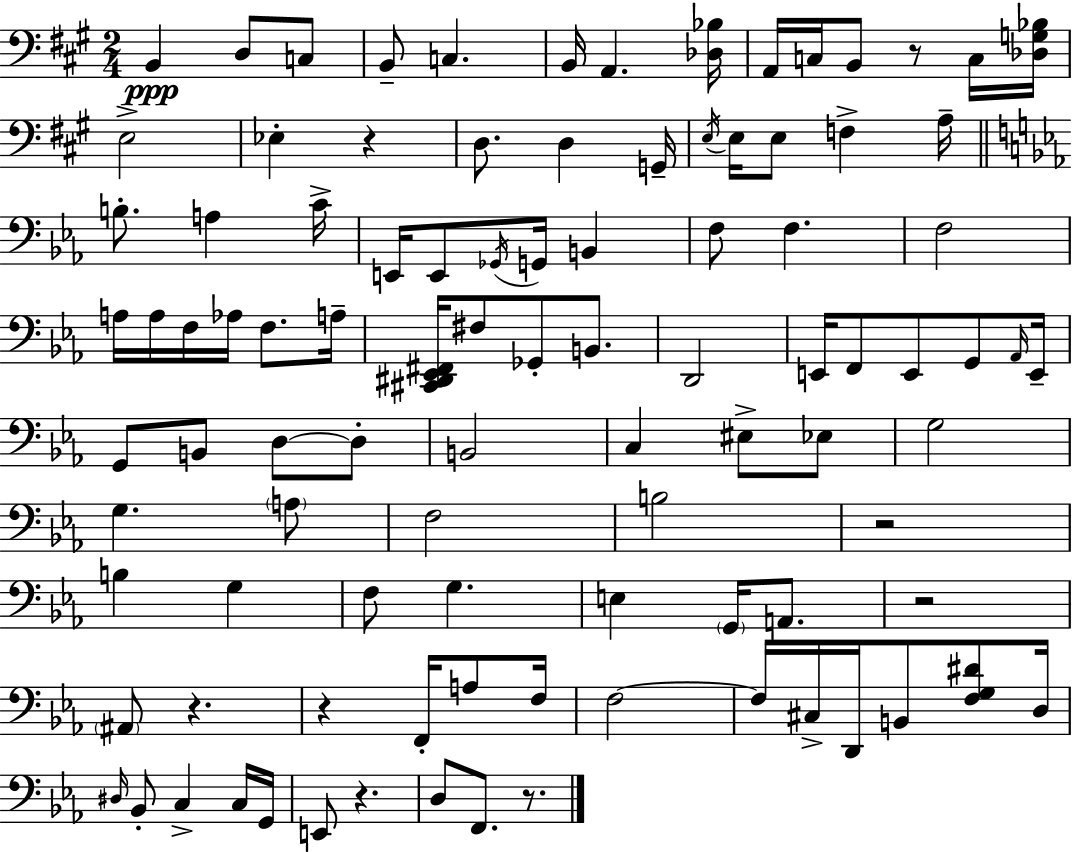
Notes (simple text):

B2/q D3/e C3/e B2/e C3/q. B2/s A2/q. [Db3,Bb3]/s A2/s C3/s B2/e R/e C3/s [Db3,G3,Bb3]/s E3/h Eb3/q R/q D3/e. D3/q G2/s {E3/s} E3/s E3/e F3/q A3/s B3/e. A3/q C4/s E2/s E2/e {Gb2/s} G2/s B2/q F3/e F3/q. F3/h A3/s A3/s F3/s Ab3/s F3/e. A3/s [C#2,D#2,Eb2,F#2]/s F#3/e Gb2/e B2/e. D2/h E2/s F2/e E2/e G2/e {Ab2/s} E2/s G2/e B2/e D3/e D3/e B2/h C3/q E#3/e Eb3/e G3/h G3/q. A3/e F3/h B3/h R/h B3/q G3/q F3/e G3/q. E3/q G2/s A2/e. R/h A#2/e R/q. R/q F2/s A3/e F3/s F3/h F3/s C#3/s D2/s B2/e [F3,G3,D#4]/e D3/s {D#3/s} Bb2/e C3/q C3/s G2/s E2/e R/q. D3/e F2/e. R/e.